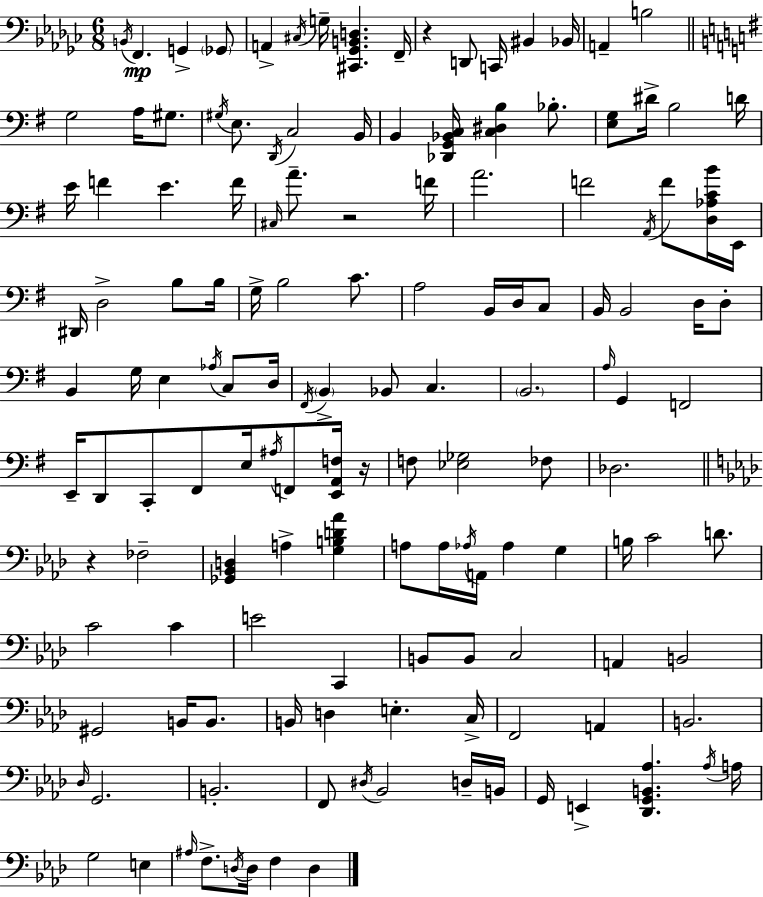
X:1
T:
M:6/8
L:1/8
K:Ebm clef=bass
{/=B,,/2} !mp!F,,3 !accent!=G,,2 _G,, | !accent!=A,,2 {/^C,/2} !tenuto!=G,/2 [^C,,_G,,=B,,=D,]3 !tenuto!F,,/2 | z2 =D,, =C,,/2 ^B,,2 _B,,/2 | !tenuto!=A,,2 =B,4 ||
K:G clef=bass
G,4 A,/2 ^G,3/2 | {/^G,/2} E,3/2 {/D,,/2} C,4 B,,/2 | B,,2 [_D,,G,,_B,,C,]/2 [C,^D,=B,]2 ._B,3/2 | [E,G,] !accent!^D/2 B,4 =D/2 |
E/2 =F2 E3 =F/2 | {^C,/2} !tenuto!A3/2 z4 =F/2 | A6 | =F4 {/A,,/2} =F [D,_A,CB]/2 E,,/2 |
^D,,/2 !accent!=D,4 B, B,/2 | !accent!G,/2 B,4 C3/2 | A,4 B,,/2 D,/2 C, | B,,/2 B,,4 D,/2 .D, |
B,,2 G,/2 E,2 {/_A,/2} C, D,/2 | {/F,,/2} !accent!B,,2 _B,, C,3 | B,,6 | {A,/2} G,,2 =F,,4 |
!tenuto!E,,/2 D,, .C,, F,, E,/2 {/^A,/2} =F,, [E,,=A,,=F,]/2 z/2 | =F, [_E,_G,]4 _F, | _D,6 ||
K:Ab clef=bass
z2 !tenuto!_F,4 | [_G,,B,,=D,]2 !accent!=A,2 [=G,=B,=D_A]2 | =A, =A,/2 {/_A,/2} =A,,/2 _A,2 G,2 | =B,/2 C4 =D3/2 |
C4 C2 | =E4 C,,2 | =B,, =B,, C,4 | =A,,2 =B,,4 |
^G,,4 =B,,/2 =B,,3/2 | =B,,/2 =D,2 .=E,3 !accent!C,/2 | F,,4 =A,,2 | =B,,6 |
{D,/2} G,,6 | .=B,,6 | F,, {/^D,/2} B,,4 !tenuto!=D,/2 =B,,/2 | G,,/2 !accent!=E,,2 [D,,G,,=B,,A,]3 {/A,/2} =A,/2 |
G,4 =E,2 | {^A,/2} !accent!F,3/2 {/=D,/2} =D,/2 F,2 =D,2 |]